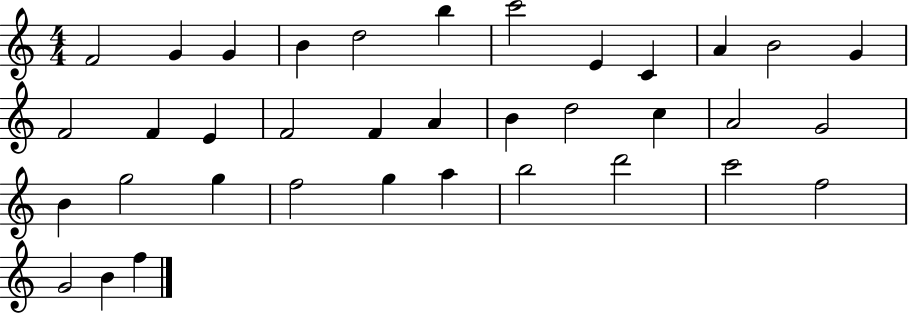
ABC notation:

X:1
T:
M:4/4
L:1/8
K:C
F4 G2 G2 | B2 d4 b2 | c'4 E2 C2 | A2 B4 G2 |
F4 F2 E2 | F4 F2 A2 | B2 d4 c2 | A4 G4 |
B2 g4 g2 | f4 g2 a2 | b4 d'4 | c'4 f4 |
G4 B2 f2 |]